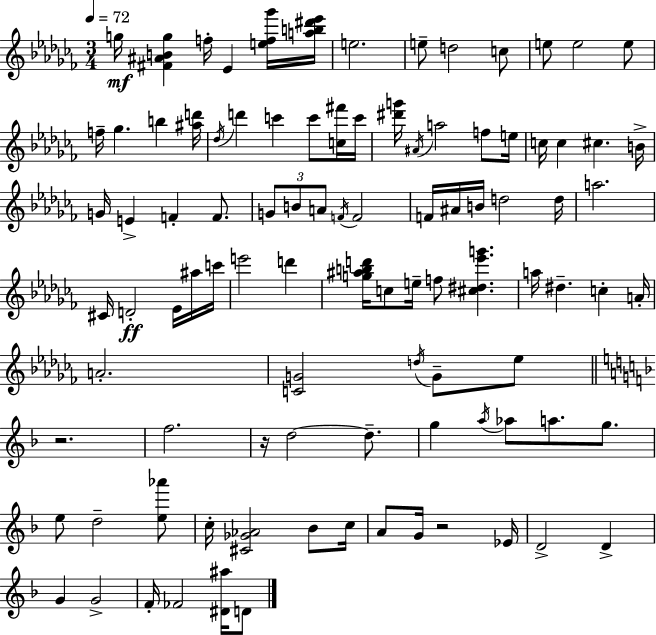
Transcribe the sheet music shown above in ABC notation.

X:1
T:
M:3/4
L:1/8
Q:1/4=72
K:Abm
!mf!=g/2 [^F^A=B=g]2 .=f/2 E2 [=e=f_g']/2 [=a=b^d'_e']/2 | =e6 | !tenuto!=e =d4 =c | =e =e4 =e |
!tenuto!=f/2 g3 =b2 [^a=d']/2 | {/d/2} =d'2 =c'2 =c' [=c^f']/2 =c'/2 | [^d'=g']/2 {/^A/2} =a4 =f =e/2 | =c/2 =c2 ^c3 !accent!=B/2 |
=G/2 !accent!=E2 .=F2 =F3/2 | (3=G =B =A {/=F/2} =F4 | =F/2 ^A/2 =B/2 =d4 =d/2 | =a6 |
^C/2 !ff!.=D4 E/2 ^a/2 =c'/2 | =e'4 =d'2 | [=g^a=b=d']/2 =c !tenuto!=e/2 =f [^c^d_e'=g']3 | =a/2 !tenuto!^d3 .=c2 .=A/2 |
.=A6 | [=C=G]4 {/=d/2} !tenuto!=G e ||
K:Dm
z6 | f6 | z/2 d4- !tenuto!d3/2 | g2 {/a/2} _a =a3/2 g3/2 |
e !tenuto!d4 [e_a'] | .c/2 [^C_G_A]4 B =c/2 | A G/2 z4 _E/2 | !accent!D4 !accent!D2 |
G2 !accent!G4 | .F/2 _F4 [^D^a]/2 =D |]